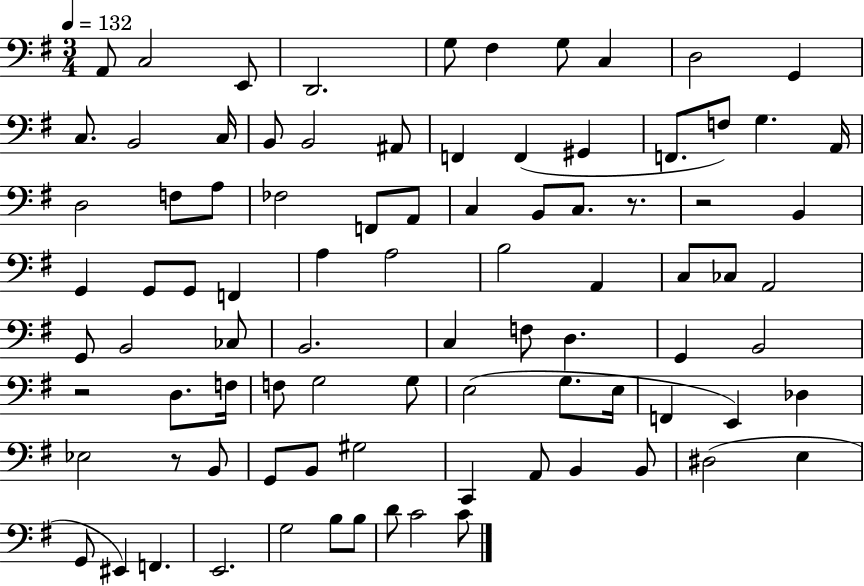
X:1
T:
M:3/4
L:1/8
Q:1/4=132
K:G clef=bass
A,, C,4 E,, | D,,6 | G, F,2 G, C,2 | D,4 G,,2 |
C,3/2 B,,4 C,/2 | B,, B,,4 ^A,, | =F,,2 (=F,,2 ^G,,2 | =F,,3/2 =F,) G,3 A,,/2 |
D,4 =F, A, | _F,4 =F,, A,, | C,2 B,, C,3/2 z3/2 | z4 B,,2 |
G,,2 G,, G,, =F,,2 | A,2 A,4 | B,4 A,,2 | C, _C, A,,4 |
G,, B,,4 _C, | B,,6 | C,2 =F, D,3 | G,,2 B,,4 |
z4 D,3/2 =F,/2 | =F, G,4 G, | (E,4 G,3/2 E,/2 | =F,,2 E,,2) _D,2 |
_E,4 z B,, | G,, B,, ^G,4 | C,,2 A,, B,,2 B,, | (^D,4 E,2 |
G,, ^E,,2) =F,,3 | E,,6 | G,4 B, B, | D C4 C |]